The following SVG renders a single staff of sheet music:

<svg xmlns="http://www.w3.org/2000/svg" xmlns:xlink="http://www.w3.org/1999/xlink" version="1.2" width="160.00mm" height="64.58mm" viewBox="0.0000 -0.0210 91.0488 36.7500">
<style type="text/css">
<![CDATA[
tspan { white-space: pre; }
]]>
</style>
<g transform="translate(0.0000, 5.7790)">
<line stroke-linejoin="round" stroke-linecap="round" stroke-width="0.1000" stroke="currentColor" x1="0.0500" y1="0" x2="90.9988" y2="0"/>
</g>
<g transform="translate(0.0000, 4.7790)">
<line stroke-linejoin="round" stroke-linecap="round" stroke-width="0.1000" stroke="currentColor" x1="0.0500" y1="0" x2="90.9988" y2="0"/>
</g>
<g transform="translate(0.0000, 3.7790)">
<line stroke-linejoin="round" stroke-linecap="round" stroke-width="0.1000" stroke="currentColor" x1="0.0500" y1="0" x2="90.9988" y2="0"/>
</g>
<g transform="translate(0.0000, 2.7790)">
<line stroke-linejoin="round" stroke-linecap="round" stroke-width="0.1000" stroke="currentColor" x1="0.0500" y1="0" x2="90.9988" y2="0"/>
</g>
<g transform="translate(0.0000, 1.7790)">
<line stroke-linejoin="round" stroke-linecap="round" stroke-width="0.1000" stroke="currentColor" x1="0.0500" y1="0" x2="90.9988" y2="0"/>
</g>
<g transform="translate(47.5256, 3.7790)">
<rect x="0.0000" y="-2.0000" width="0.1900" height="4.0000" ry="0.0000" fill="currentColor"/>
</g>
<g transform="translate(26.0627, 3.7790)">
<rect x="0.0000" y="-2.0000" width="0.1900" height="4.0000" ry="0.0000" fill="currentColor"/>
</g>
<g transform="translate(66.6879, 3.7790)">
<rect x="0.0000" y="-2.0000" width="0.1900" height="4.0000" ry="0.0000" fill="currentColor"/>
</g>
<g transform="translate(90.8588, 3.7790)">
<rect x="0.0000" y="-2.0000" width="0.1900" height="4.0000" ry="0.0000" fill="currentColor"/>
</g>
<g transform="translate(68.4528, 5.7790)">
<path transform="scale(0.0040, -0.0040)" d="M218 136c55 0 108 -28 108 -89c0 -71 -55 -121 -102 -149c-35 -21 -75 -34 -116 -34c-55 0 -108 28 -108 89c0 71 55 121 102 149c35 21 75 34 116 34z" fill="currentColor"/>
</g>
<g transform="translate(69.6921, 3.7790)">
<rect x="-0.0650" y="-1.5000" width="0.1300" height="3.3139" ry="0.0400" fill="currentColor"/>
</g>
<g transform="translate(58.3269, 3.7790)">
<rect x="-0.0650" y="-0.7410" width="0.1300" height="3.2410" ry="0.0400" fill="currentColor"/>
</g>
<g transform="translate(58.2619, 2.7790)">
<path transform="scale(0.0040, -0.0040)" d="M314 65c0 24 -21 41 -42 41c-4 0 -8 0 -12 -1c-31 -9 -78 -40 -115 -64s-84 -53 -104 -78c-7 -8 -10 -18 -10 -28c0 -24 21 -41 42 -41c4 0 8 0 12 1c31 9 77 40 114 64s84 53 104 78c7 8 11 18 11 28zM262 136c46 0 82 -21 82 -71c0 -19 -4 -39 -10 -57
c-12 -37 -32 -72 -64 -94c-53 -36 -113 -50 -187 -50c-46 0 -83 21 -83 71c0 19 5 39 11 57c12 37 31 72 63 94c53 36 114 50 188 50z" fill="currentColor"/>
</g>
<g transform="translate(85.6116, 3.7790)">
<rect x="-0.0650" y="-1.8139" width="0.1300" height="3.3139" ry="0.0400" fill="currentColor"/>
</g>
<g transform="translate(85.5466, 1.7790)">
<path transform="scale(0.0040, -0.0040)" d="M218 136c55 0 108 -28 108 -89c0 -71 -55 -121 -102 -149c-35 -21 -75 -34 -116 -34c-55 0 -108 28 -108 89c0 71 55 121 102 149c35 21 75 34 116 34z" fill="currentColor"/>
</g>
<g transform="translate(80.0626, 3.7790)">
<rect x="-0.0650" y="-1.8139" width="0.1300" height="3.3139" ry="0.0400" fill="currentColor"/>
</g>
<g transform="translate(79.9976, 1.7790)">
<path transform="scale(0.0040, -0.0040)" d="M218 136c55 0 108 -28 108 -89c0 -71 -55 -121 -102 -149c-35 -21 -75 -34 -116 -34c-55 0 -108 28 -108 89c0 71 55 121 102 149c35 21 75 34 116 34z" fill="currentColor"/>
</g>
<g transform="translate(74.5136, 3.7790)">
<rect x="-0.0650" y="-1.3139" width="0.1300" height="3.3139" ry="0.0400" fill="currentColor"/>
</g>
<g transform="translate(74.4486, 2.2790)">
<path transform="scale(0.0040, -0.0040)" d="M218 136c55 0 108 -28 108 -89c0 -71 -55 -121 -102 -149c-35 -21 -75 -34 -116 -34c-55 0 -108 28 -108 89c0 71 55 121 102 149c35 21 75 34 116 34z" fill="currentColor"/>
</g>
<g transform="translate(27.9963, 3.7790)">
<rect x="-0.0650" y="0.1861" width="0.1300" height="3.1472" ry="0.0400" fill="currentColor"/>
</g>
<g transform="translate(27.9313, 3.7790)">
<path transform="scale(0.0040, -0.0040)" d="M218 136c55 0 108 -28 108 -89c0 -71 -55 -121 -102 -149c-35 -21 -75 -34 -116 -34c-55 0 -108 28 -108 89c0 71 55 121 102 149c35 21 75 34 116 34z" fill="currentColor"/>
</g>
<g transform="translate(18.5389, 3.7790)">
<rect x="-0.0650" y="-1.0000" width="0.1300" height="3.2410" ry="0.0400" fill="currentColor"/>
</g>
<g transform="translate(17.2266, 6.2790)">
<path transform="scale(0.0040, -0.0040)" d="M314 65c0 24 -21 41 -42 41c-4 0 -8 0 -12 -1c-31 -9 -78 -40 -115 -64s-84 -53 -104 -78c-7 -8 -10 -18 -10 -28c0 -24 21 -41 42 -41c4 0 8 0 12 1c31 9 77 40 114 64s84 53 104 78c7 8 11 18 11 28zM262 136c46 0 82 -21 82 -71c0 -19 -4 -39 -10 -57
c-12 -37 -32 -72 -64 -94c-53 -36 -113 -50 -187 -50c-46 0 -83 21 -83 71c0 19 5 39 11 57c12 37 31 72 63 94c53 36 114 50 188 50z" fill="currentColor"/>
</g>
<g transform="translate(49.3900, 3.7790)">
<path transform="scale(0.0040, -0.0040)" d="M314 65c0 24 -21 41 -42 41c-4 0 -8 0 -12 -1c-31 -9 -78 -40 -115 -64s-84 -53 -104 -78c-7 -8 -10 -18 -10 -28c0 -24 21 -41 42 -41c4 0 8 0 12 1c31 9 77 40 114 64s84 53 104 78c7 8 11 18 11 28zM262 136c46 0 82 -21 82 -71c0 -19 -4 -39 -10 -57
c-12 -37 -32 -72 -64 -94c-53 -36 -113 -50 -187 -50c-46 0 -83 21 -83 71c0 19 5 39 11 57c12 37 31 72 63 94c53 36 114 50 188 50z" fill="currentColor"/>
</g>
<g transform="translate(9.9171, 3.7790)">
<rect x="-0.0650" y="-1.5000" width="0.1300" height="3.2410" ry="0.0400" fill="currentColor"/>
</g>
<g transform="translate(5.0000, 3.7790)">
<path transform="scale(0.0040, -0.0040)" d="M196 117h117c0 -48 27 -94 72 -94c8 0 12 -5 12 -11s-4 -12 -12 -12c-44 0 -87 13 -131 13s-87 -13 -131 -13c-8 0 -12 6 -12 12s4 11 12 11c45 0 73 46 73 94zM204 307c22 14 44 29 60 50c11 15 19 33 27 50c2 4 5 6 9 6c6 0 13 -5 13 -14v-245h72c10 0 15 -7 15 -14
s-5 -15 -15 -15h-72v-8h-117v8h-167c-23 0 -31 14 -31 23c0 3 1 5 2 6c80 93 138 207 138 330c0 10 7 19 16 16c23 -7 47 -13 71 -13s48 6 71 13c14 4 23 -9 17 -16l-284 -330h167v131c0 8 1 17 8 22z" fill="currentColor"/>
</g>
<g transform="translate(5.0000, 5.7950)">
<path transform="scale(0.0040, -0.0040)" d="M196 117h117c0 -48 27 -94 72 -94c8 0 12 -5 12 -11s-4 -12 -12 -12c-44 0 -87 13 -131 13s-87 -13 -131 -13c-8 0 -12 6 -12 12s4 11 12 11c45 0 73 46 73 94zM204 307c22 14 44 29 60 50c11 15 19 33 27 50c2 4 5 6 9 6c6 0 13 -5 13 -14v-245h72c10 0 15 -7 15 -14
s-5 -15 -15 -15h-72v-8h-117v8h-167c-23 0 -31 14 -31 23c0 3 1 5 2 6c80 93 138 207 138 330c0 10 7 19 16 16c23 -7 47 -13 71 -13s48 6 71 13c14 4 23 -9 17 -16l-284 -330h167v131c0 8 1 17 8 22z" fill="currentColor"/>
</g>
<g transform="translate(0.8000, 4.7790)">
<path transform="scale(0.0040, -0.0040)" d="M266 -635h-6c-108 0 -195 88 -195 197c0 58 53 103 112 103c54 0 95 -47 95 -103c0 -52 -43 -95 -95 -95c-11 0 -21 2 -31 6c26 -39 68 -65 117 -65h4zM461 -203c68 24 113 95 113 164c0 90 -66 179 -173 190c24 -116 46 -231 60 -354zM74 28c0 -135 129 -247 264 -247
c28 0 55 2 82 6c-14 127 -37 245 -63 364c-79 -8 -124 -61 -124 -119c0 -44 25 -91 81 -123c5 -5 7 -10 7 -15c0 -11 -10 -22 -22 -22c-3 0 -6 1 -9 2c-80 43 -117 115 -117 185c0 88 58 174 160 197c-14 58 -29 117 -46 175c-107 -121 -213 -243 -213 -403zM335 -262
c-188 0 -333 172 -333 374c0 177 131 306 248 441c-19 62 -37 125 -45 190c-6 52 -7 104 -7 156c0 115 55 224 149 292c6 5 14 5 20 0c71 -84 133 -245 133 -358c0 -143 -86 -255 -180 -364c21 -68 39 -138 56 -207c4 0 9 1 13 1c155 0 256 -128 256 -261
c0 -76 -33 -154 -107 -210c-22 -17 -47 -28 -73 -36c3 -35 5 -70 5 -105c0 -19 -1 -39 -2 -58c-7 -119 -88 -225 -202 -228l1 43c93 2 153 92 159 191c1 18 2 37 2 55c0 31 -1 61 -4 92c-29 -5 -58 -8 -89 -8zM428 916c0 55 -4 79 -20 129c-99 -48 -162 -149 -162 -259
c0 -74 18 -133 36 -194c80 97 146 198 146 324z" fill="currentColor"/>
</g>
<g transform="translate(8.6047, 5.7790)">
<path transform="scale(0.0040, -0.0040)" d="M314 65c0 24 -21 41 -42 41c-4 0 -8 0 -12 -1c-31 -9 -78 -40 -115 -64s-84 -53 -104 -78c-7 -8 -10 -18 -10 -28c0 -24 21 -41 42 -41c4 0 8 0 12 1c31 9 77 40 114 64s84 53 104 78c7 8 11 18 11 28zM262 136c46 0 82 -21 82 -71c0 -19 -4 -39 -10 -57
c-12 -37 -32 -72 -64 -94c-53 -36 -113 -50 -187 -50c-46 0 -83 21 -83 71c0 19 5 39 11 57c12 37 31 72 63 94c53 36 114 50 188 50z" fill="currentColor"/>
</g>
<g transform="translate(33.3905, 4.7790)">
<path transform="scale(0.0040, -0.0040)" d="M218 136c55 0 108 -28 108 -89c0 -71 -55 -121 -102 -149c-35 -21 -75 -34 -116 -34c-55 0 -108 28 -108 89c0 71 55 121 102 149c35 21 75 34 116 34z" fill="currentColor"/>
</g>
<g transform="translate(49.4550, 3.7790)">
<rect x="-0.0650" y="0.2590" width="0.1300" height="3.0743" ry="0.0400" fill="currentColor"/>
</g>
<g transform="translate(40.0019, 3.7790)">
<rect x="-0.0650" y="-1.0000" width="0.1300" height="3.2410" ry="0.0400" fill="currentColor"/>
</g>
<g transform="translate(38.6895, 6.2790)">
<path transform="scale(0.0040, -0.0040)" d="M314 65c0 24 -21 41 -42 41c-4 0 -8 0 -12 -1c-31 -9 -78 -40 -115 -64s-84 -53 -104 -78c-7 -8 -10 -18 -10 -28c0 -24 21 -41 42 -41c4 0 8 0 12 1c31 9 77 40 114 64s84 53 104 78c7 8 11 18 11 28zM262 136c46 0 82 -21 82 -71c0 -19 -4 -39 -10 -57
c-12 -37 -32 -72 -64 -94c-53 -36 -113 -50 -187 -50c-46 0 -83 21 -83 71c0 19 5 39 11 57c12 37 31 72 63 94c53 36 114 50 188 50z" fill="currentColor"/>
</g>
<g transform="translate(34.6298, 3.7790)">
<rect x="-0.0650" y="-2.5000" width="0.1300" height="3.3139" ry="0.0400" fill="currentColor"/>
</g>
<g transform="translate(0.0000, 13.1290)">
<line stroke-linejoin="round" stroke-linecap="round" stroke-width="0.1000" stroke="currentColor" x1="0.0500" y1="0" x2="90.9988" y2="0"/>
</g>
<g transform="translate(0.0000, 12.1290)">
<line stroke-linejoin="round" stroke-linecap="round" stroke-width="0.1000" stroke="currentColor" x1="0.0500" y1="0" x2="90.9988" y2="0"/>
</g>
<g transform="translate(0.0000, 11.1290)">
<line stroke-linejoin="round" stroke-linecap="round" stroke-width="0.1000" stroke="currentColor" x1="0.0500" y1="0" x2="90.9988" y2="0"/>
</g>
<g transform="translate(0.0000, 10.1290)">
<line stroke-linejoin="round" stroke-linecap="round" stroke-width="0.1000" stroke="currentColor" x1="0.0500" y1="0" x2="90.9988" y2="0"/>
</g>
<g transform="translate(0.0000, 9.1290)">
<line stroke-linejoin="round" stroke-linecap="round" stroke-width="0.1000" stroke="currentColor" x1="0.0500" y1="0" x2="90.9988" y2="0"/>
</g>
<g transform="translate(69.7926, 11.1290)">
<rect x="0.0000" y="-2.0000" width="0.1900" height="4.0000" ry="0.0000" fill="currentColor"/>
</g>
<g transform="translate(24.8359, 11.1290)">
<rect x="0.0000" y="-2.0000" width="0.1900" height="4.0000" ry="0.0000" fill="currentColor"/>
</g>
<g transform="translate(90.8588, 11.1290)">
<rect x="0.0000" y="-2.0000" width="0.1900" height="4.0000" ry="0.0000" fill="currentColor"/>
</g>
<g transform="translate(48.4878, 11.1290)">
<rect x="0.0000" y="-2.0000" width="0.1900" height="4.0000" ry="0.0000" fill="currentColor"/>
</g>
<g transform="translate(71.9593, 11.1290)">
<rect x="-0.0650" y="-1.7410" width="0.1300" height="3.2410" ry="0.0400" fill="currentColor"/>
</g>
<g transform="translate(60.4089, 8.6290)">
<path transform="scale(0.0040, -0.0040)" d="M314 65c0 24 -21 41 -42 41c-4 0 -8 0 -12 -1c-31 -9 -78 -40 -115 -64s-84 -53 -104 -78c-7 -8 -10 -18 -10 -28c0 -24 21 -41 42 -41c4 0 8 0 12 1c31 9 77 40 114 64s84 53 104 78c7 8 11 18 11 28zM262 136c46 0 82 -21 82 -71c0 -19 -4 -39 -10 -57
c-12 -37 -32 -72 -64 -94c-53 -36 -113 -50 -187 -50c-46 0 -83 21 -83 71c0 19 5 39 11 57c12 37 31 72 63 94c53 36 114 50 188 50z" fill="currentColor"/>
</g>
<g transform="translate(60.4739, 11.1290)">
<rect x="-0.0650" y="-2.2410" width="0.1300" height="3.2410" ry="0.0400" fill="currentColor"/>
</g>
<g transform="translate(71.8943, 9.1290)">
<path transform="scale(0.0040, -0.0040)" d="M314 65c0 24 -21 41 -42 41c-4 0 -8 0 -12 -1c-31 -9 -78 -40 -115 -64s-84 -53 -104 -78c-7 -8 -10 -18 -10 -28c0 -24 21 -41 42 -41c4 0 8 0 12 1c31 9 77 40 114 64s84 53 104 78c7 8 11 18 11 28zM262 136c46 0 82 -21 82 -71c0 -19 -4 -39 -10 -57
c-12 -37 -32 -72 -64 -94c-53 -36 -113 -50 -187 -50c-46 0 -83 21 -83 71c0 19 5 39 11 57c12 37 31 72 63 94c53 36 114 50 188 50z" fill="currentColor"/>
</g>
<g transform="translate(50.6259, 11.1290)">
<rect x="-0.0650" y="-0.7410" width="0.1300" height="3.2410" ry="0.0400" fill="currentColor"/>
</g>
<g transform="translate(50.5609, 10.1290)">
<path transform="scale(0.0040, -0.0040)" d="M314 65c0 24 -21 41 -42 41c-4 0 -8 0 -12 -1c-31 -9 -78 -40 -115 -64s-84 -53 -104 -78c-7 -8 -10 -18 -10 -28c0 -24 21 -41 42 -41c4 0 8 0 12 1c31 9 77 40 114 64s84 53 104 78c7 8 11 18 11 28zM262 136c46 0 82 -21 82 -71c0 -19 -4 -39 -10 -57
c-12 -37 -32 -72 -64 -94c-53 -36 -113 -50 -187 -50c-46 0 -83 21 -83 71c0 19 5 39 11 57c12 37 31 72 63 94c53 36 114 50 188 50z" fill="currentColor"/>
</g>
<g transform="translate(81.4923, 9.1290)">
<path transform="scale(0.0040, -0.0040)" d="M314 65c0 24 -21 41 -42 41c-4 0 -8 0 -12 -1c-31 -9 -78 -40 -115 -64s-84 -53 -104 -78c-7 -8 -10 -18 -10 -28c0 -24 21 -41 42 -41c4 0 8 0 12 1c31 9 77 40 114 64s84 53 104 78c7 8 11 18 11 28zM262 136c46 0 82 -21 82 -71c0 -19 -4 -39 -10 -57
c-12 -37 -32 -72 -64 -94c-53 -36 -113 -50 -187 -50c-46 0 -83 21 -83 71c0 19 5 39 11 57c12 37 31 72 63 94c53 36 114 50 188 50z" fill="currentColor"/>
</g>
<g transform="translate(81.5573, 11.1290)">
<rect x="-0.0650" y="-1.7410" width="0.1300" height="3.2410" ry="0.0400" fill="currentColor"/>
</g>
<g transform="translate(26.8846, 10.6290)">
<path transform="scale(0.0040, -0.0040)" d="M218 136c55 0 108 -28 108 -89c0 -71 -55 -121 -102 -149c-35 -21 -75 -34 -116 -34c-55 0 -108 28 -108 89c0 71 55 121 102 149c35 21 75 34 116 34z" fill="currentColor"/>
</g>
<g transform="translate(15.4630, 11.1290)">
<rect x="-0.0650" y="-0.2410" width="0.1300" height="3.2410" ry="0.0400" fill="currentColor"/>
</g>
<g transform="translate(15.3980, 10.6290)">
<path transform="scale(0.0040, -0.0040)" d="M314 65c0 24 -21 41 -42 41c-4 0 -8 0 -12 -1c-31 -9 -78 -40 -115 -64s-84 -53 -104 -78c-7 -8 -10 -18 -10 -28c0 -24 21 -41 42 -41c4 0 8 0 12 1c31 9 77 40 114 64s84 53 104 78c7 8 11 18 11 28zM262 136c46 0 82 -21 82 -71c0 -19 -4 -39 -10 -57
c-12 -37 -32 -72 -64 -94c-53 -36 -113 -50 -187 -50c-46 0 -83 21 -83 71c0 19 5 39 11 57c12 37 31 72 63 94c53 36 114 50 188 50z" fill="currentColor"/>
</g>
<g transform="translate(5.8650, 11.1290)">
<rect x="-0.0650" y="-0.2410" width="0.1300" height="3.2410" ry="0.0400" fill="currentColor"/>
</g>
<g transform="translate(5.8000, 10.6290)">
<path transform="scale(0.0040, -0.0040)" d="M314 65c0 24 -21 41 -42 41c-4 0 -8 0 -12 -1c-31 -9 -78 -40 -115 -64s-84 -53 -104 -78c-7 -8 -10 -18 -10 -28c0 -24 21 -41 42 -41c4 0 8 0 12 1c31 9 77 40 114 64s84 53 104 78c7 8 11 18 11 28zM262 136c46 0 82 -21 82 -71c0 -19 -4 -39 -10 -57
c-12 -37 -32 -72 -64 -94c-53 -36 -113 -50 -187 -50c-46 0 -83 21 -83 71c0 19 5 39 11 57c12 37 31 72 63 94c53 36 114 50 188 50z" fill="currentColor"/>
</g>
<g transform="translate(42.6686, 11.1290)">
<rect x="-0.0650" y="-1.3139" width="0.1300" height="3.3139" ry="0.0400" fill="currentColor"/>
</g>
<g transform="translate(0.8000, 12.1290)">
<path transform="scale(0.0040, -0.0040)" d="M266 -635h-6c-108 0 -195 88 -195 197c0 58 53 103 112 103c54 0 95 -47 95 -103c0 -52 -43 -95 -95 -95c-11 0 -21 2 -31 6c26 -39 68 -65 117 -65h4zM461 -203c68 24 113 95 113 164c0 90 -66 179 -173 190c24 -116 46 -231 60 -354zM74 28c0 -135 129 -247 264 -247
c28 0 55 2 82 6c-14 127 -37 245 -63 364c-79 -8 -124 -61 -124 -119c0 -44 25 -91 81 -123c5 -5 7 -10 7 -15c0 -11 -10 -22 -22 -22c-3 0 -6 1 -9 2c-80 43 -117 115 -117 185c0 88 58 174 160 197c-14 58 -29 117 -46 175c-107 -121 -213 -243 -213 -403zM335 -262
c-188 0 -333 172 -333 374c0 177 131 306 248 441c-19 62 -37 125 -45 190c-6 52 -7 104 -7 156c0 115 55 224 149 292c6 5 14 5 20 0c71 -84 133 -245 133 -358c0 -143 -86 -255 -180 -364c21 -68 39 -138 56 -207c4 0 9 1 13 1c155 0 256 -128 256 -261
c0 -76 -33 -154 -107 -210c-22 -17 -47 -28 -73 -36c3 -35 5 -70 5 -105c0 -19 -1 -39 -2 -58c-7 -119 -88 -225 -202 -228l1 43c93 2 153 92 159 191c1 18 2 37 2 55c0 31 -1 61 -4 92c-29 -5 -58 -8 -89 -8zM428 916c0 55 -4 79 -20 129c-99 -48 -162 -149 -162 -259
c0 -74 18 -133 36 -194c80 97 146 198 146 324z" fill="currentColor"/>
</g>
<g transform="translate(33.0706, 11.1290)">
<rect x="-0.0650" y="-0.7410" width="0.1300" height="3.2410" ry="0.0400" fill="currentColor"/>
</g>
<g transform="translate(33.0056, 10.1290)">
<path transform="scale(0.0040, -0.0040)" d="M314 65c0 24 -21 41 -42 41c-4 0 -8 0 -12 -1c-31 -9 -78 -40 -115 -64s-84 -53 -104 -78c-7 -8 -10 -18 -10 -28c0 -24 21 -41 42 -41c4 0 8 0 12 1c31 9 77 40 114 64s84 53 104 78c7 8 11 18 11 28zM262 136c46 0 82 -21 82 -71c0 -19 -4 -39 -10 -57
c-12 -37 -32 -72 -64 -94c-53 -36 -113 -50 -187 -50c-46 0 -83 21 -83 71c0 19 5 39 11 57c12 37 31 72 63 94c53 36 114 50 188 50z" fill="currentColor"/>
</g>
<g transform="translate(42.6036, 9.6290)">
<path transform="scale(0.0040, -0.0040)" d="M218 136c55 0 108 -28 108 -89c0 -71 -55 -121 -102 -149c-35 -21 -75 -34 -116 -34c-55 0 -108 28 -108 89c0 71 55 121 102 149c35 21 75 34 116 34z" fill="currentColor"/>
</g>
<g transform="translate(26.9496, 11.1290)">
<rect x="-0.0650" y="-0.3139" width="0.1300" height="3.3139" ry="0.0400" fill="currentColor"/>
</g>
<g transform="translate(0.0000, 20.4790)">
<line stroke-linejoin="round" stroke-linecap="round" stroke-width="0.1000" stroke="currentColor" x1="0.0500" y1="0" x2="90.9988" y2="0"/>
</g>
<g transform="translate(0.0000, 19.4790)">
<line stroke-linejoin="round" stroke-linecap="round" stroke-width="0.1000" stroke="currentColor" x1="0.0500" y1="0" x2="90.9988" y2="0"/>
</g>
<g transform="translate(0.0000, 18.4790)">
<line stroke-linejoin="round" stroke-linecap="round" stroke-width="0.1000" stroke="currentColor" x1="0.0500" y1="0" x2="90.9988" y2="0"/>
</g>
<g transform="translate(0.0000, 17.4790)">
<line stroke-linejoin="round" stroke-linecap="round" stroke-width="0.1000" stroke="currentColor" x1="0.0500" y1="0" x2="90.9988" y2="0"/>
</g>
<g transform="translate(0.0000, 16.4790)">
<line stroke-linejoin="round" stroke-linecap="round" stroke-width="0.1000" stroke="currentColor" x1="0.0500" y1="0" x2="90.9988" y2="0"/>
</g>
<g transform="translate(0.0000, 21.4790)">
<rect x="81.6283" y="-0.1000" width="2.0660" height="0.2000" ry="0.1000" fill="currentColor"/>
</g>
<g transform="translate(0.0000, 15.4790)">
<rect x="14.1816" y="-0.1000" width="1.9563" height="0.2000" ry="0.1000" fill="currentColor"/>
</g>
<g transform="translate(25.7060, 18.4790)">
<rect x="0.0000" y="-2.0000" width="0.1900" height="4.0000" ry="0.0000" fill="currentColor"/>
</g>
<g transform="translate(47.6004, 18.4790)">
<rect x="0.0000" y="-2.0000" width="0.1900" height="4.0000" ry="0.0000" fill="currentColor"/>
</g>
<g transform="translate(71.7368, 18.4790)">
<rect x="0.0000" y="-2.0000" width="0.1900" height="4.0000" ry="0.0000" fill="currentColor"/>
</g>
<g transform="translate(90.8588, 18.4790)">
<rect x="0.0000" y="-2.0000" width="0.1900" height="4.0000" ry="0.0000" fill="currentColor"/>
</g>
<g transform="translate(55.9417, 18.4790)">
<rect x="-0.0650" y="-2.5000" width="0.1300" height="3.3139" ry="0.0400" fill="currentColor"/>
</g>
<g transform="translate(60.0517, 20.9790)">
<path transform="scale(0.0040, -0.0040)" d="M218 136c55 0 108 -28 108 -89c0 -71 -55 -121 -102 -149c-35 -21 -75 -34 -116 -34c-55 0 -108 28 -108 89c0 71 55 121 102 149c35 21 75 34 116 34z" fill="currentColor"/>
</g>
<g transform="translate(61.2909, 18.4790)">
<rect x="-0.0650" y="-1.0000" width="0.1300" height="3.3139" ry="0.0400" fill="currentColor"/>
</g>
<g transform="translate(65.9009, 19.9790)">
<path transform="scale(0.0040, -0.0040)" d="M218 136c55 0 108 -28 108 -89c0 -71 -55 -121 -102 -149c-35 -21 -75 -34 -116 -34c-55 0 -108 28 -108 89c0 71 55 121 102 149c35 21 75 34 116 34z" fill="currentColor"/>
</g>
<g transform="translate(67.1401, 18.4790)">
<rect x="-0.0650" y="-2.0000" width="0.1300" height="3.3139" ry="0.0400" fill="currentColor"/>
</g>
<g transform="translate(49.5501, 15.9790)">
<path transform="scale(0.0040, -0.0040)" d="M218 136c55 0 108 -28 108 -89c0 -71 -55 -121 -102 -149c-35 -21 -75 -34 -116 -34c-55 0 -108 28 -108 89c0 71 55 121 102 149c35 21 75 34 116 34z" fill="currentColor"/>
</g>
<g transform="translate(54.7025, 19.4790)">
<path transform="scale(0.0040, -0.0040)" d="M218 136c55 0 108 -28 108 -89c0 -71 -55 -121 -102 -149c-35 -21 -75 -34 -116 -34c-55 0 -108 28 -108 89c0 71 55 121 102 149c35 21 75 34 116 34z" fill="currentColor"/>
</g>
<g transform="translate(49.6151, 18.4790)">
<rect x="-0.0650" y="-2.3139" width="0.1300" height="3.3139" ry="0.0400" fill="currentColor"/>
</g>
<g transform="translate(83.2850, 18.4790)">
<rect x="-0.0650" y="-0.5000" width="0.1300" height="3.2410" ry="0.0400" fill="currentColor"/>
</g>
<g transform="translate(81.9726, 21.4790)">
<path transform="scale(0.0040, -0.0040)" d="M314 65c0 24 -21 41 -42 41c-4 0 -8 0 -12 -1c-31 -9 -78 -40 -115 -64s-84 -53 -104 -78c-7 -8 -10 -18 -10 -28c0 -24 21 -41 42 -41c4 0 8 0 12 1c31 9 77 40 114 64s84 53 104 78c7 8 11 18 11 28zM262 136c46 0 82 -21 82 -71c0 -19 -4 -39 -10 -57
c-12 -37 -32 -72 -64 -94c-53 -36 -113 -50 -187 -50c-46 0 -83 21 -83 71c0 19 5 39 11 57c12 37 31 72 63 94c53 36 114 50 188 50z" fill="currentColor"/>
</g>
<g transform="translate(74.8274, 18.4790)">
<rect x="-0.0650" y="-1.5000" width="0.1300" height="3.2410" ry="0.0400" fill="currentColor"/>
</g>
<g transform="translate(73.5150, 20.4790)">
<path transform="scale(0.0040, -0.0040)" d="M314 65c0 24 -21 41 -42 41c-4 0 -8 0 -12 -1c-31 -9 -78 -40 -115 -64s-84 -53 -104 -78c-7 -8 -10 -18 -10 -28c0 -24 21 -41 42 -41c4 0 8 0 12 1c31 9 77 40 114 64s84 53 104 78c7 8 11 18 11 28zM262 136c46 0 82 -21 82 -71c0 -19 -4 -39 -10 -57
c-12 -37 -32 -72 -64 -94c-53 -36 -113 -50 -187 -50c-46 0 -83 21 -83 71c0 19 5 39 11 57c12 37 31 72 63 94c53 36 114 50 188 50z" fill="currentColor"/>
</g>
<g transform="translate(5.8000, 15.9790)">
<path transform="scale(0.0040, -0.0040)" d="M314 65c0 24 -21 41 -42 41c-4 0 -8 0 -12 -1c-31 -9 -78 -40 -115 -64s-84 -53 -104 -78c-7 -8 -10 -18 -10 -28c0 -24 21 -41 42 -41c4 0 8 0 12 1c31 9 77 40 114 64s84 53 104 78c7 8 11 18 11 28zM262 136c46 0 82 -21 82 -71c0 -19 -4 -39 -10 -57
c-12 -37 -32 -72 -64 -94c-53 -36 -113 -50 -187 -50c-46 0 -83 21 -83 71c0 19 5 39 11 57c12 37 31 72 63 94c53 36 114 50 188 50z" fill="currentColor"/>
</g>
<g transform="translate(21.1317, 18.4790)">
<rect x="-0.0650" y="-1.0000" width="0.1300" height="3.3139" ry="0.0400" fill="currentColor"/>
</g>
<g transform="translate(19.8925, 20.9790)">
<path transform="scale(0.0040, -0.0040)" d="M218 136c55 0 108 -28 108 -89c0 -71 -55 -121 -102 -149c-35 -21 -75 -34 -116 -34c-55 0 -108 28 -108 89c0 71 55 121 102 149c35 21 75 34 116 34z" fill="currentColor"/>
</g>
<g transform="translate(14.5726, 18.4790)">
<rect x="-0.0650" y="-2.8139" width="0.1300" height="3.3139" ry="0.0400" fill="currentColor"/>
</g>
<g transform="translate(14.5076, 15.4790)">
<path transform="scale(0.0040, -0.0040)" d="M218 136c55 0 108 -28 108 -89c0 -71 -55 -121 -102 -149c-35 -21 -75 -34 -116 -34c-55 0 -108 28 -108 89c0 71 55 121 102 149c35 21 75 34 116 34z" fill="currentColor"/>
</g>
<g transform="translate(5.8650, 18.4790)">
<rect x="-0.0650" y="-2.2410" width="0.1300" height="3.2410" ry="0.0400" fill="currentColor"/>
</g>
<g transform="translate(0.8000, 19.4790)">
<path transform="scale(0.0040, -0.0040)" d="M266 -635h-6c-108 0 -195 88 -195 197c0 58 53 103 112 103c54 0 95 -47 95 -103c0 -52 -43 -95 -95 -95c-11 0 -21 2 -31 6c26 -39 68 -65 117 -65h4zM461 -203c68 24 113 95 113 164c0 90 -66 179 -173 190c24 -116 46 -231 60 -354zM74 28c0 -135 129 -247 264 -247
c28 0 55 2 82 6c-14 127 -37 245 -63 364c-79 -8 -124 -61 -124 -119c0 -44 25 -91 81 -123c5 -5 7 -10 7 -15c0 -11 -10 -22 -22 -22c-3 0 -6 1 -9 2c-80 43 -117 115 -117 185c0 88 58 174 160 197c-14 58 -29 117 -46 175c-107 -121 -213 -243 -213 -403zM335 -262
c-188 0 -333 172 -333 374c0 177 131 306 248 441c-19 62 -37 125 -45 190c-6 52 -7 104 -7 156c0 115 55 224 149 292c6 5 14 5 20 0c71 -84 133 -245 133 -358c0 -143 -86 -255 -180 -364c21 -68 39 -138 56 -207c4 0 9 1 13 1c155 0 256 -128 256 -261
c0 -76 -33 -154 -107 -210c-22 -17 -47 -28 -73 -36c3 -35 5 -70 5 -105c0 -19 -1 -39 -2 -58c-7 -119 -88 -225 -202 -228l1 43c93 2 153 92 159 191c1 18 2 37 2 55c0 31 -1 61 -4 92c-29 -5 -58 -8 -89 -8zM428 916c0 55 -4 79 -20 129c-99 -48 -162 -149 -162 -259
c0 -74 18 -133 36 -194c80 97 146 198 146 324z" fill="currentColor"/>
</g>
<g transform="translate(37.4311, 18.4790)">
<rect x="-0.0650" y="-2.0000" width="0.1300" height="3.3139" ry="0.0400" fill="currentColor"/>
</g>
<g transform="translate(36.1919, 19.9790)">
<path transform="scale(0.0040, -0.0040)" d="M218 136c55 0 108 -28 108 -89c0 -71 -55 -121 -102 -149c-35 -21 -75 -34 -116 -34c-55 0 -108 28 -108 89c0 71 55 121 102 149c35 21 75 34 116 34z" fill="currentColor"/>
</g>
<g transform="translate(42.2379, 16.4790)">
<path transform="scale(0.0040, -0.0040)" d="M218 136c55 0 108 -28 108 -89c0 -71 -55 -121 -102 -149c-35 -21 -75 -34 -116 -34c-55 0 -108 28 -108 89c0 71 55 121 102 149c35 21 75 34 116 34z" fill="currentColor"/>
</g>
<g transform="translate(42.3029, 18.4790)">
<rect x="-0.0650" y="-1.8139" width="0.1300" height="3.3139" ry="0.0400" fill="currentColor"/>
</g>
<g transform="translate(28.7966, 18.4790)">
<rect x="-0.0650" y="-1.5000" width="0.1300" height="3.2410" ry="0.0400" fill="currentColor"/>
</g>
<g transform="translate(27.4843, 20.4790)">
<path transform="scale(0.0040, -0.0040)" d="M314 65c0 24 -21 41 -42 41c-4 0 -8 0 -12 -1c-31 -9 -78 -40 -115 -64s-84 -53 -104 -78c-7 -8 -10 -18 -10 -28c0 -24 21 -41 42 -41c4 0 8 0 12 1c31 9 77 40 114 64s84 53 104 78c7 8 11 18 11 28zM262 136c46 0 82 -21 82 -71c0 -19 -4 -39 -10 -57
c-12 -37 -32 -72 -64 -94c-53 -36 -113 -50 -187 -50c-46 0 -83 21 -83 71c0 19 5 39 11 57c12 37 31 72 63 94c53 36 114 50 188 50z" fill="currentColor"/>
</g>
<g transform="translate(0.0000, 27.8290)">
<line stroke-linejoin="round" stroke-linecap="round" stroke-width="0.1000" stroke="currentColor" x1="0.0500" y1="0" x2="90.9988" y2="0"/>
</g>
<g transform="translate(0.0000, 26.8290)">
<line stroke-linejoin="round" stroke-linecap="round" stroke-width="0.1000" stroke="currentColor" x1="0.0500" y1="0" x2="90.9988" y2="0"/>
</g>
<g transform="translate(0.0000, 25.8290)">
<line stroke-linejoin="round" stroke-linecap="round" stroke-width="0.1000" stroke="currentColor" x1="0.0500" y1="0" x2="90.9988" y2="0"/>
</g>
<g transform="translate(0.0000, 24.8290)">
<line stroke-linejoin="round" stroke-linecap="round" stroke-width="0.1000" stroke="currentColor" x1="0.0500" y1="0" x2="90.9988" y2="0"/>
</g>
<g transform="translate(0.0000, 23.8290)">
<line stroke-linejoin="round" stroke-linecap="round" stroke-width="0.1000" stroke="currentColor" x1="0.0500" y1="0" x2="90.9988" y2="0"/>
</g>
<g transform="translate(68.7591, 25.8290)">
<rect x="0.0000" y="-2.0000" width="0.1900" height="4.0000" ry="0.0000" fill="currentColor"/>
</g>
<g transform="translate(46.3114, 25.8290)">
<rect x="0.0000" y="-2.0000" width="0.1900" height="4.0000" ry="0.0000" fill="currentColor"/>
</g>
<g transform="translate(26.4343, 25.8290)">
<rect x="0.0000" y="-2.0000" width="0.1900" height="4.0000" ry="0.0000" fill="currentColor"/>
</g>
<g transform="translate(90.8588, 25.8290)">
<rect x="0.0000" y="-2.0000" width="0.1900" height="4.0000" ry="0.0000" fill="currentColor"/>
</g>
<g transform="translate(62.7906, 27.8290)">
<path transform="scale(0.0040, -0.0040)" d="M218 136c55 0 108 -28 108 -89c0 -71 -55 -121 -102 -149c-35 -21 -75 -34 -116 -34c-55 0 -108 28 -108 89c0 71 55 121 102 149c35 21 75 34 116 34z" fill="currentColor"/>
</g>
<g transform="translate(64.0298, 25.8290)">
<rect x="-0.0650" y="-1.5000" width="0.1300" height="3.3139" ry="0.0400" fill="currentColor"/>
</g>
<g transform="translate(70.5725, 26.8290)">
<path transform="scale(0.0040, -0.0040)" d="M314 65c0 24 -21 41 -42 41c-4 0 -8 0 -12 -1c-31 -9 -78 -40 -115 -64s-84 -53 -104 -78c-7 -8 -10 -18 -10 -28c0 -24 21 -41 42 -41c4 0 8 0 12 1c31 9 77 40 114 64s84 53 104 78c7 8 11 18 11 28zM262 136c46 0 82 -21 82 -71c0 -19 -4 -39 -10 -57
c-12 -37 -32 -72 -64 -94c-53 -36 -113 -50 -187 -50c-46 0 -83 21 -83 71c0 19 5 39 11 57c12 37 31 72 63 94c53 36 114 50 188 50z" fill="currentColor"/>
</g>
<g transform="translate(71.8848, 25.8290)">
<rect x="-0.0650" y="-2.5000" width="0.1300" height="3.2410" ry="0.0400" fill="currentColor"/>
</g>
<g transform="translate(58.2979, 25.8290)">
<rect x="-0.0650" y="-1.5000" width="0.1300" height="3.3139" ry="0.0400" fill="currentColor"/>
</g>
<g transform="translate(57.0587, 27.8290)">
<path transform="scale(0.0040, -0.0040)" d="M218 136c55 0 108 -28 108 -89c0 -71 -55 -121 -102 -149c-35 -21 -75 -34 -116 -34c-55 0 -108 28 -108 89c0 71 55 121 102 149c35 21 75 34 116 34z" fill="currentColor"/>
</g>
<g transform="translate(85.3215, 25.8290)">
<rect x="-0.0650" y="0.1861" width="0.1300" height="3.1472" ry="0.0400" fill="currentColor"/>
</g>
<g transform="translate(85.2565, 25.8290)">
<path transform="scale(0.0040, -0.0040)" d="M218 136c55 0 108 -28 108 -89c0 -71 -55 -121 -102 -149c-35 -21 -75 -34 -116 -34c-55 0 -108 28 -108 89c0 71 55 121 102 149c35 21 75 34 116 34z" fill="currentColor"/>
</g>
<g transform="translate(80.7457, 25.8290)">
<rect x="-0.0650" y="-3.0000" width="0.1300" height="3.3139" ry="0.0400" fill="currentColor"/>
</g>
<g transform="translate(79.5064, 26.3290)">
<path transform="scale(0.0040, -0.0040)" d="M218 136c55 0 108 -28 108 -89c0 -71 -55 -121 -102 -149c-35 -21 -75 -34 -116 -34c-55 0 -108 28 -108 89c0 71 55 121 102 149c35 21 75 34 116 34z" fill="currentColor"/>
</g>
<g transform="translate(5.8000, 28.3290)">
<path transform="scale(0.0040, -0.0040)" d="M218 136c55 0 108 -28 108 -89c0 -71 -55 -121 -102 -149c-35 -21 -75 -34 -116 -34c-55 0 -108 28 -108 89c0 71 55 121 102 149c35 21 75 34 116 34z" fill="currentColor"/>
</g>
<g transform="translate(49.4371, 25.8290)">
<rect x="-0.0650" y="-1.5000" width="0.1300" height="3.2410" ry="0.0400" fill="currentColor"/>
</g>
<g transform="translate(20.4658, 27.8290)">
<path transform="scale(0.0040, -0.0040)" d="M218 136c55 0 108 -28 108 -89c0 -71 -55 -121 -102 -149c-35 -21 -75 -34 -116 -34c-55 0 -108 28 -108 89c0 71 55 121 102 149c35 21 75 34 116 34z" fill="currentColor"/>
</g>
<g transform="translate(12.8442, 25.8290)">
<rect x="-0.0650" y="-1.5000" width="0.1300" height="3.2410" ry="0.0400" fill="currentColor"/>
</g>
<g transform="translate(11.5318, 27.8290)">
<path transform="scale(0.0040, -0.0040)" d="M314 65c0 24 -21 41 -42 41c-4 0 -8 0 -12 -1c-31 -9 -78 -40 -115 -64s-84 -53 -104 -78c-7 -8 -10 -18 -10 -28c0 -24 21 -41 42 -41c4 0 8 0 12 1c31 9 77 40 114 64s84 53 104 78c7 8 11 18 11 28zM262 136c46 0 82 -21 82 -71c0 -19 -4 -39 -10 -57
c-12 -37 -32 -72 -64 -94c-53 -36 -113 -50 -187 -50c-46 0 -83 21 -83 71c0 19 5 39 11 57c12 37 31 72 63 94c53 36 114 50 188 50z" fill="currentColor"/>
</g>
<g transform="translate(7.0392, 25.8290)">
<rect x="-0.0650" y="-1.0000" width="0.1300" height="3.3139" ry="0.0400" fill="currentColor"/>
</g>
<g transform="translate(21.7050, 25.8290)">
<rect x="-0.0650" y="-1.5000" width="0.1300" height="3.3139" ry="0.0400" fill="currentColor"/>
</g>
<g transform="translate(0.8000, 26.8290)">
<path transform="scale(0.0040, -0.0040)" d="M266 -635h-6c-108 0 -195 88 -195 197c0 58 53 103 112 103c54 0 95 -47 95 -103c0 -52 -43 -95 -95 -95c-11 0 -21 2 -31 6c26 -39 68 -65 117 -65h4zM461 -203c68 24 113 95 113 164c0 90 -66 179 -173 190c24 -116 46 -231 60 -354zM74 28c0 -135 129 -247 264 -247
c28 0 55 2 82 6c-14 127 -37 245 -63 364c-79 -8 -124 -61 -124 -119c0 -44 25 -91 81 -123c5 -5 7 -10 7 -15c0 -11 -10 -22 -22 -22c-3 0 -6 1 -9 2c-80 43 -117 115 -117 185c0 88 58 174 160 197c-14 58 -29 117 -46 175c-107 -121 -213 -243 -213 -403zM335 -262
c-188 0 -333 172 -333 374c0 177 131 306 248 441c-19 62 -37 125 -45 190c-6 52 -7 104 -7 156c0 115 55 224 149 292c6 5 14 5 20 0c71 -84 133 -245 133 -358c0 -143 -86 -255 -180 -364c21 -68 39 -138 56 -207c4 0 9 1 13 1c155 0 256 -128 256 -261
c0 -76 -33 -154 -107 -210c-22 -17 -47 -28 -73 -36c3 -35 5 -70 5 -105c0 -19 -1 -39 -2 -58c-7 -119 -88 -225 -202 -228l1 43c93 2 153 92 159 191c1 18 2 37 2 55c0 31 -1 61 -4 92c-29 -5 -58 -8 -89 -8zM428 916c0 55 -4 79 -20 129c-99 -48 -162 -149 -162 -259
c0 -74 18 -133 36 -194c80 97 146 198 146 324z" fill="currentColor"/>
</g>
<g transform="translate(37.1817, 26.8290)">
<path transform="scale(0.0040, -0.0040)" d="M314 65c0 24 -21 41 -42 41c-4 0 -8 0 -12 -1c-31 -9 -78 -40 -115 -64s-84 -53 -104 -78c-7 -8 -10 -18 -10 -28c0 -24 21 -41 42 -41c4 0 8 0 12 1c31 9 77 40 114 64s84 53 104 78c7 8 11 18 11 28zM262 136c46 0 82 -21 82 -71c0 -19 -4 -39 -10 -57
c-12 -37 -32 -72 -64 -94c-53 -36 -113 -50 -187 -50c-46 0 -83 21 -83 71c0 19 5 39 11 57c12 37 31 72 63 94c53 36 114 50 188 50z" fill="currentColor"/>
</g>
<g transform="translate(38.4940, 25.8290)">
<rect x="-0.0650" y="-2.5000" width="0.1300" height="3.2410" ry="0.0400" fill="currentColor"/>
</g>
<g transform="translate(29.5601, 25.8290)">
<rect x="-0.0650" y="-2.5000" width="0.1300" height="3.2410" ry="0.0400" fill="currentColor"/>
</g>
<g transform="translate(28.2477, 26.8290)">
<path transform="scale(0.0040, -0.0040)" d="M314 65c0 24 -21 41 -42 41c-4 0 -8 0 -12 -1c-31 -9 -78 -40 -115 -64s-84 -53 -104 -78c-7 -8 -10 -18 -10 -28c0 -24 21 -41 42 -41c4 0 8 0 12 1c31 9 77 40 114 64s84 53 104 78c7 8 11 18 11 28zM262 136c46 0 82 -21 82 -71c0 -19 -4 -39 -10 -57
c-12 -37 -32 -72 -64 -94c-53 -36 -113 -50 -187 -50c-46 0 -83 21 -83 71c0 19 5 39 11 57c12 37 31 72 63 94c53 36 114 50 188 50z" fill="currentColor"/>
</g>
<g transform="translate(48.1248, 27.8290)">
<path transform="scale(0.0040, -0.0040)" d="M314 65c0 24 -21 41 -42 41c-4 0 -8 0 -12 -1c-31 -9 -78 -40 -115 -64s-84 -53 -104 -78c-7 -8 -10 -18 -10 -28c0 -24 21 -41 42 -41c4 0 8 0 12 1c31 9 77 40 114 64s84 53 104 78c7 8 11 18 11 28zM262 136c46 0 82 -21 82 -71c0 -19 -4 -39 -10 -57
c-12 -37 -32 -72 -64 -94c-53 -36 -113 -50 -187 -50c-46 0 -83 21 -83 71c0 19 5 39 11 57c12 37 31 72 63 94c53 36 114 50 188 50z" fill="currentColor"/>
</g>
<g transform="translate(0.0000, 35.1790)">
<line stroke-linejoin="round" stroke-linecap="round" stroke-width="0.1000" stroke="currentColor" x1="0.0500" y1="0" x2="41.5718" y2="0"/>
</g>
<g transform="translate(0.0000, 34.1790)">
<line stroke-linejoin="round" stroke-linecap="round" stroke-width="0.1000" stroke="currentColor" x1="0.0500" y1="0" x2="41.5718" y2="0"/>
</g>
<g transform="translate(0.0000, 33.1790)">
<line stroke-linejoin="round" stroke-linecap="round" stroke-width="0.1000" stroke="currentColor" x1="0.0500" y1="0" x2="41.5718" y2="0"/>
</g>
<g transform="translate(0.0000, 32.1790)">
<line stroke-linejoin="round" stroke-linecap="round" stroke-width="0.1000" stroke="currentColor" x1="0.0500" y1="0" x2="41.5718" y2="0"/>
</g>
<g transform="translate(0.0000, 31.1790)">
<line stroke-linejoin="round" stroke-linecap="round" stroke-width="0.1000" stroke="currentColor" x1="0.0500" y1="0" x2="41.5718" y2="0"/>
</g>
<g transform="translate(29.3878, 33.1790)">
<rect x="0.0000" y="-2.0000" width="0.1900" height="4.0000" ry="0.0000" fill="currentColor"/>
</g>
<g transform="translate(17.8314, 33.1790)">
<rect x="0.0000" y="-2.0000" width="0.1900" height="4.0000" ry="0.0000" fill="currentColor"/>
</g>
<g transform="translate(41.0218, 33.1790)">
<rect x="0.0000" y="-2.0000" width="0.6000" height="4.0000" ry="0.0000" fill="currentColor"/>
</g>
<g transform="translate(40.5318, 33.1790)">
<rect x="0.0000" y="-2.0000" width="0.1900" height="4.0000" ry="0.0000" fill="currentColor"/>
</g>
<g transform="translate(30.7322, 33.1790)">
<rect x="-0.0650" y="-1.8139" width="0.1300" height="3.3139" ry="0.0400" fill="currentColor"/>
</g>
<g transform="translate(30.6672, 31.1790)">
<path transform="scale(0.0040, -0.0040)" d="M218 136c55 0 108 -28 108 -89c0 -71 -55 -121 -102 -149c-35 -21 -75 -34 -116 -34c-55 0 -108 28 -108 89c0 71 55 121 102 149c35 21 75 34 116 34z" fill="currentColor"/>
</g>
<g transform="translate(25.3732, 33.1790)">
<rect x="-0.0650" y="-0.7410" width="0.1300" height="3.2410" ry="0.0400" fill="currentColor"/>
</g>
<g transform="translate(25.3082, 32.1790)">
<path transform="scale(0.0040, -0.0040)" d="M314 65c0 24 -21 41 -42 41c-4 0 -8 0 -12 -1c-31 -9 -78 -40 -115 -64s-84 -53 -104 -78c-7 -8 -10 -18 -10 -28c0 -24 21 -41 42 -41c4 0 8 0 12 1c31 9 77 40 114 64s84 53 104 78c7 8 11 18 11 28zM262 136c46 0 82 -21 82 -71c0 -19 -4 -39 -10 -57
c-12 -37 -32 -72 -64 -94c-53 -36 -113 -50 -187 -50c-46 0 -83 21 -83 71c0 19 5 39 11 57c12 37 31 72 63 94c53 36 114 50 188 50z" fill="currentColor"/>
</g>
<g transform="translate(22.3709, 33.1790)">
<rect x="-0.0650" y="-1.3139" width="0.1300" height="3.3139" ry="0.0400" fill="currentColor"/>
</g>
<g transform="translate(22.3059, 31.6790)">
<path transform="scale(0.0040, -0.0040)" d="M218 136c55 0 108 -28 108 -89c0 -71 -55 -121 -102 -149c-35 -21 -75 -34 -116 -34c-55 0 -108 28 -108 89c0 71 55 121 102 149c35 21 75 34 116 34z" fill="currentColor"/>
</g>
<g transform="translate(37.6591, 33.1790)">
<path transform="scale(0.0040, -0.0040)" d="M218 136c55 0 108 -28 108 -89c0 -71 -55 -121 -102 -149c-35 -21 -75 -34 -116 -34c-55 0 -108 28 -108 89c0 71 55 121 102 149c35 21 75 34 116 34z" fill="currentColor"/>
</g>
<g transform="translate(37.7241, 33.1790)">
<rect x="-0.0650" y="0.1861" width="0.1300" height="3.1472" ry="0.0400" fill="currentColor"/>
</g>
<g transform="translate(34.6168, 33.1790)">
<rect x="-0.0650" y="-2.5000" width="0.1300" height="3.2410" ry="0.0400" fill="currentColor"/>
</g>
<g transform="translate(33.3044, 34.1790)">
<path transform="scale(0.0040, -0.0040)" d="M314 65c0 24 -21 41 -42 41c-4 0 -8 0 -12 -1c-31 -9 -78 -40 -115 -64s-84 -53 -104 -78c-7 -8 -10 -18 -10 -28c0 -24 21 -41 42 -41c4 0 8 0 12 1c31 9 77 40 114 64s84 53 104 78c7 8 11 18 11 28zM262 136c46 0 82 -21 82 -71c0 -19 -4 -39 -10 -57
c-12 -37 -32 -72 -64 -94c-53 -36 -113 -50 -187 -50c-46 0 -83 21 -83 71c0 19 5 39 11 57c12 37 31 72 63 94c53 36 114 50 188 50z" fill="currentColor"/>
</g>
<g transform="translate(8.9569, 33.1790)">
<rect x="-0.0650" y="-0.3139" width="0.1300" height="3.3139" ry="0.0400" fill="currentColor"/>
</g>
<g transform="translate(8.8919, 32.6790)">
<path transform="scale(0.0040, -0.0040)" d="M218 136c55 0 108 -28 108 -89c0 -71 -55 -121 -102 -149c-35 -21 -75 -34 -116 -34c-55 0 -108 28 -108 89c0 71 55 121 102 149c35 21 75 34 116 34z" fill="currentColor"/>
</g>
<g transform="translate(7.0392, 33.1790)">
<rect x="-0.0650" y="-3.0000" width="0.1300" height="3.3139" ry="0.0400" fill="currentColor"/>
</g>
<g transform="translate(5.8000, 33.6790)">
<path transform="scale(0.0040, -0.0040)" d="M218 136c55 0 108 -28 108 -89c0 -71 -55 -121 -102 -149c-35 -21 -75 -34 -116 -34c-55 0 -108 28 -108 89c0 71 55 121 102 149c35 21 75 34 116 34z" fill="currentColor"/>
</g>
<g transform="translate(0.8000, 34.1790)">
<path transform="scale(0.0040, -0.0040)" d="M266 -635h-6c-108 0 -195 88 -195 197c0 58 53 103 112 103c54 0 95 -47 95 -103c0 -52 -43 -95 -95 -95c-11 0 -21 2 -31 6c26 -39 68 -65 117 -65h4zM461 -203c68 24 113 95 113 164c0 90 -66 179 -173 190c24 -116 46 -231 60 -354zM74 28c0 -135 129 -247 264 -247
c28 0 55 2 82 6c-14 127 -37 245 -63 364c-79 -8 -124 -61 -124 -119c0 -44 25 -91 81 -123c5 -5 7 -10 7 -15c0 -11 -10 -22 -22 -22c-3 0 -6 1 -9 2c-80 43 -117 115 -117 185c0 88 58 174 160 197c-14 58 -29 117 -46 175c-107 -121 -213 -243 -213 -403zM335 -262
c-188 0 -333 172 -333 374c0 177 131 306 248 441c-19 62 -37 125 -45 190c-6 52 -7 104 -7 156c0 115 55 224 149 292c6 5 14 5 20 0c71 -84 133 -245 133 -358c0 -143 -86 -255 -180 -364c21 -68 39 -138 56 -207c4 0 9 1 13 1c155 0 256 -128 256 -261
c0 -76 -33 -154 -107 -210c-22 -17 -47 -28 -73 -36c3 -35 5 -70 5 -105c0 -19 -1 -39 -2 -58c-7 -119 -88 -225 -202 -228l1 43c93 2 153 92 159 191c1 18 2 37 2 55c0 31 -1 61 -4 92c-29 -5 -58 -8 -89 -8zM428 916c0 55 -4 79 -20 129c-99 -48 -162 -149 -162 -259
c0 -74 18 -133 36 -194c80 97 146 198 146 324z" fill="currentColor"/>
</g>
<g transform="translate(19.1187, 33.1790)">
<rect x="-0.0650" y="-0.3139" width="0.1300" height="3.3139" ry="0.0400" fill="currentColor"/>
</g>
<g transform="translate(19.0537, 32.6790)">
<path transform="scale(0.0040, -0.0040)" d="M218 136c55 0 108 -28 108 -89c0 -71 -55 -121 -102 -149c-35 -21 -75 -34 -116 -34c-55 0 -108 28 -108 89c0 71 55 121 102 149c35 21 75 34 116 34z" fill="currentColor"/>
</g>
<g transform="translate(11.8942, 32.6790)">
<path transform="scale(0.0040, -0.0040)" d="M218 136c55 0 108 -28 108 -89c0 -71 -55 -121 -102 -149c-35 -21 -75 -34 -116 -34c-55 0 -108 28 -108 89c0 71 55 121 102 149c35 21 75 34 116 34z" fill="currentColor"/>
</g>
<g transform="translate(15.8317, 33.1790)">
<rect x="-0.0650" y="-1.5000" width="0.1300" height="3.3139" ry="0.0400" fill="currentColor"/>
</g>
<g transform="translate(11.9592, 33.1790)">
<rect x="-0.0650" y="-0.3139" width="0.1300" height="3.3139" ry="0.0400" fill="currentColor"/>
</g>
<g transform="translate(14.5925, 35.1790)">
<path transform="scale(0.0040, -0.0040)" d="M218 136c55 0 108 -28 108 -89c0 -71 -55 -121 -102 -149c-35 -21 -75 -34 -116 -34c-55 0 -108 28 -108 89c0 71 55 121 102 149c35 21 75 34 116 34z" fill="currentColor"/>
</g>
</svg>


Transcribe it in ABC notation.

X:1
T:
M:4/4
L:1/8
K:C
E4 D4 | B2 G2 D4 | B4 d4 | E2 e2 f2 f2 |
c4 c4 | c2 d4 e2 | d4 g4 | f4 f4 |
g4 a2 D2 | E4 F2 f2 | g2 G2 D2 F2 | E4 C4 |
D2 E4 E2 | G4 G4 | E4 E2 E2 | G4 A2 B2 |
A2 c2 c2 E2 | c2 e2 d4 | f2 G4 B2 |]